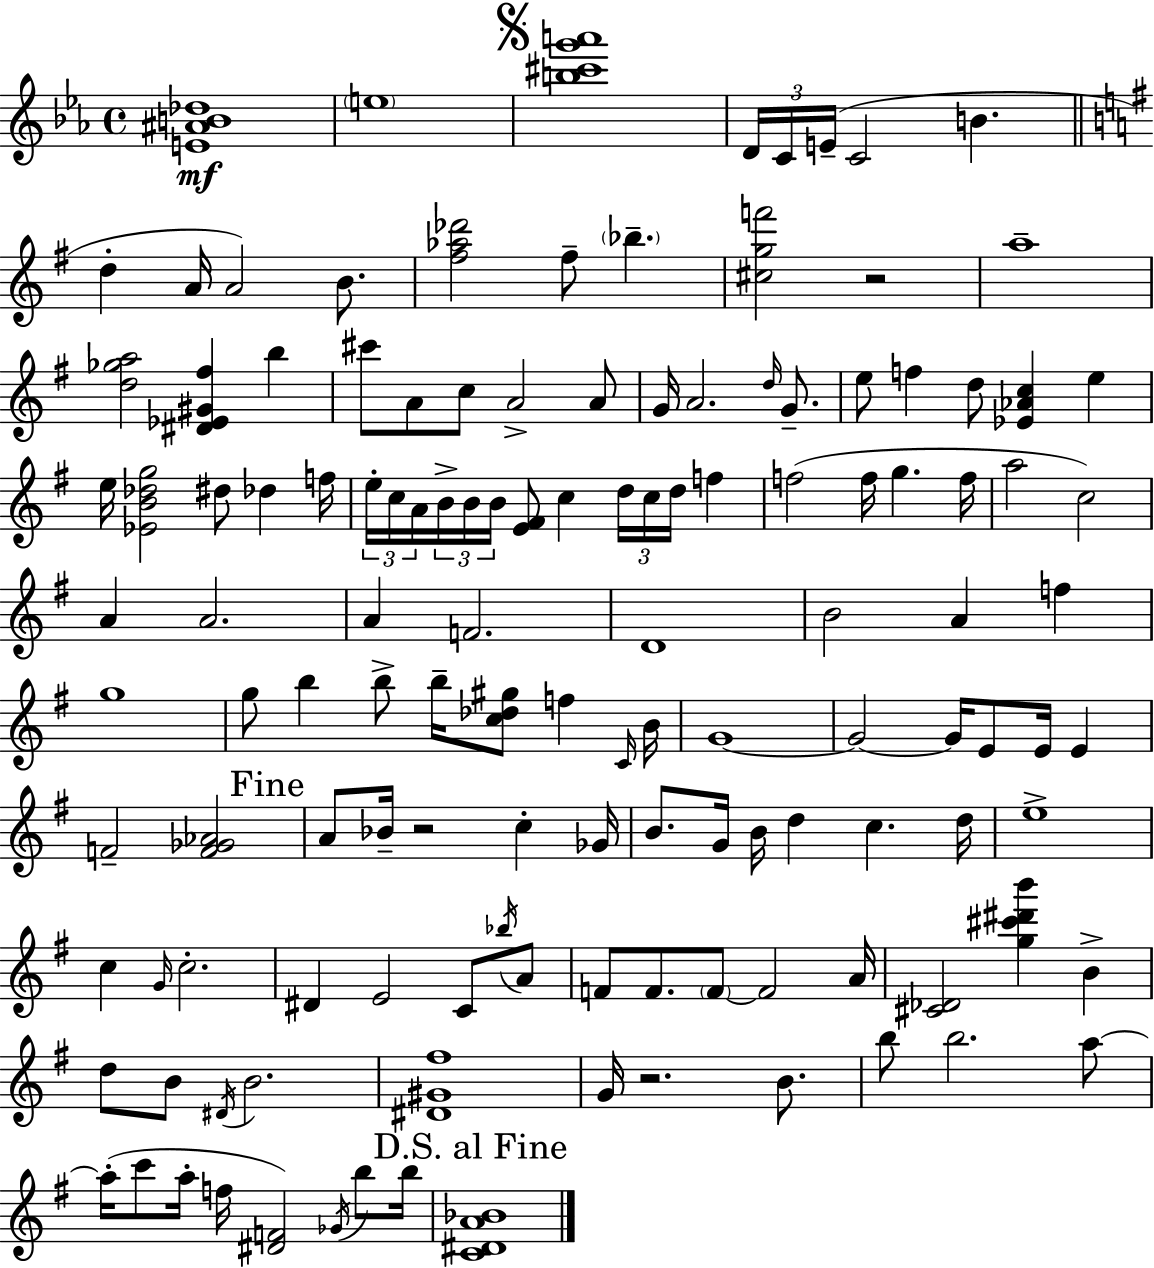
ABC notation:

X:1
T:
M:C
L:1/8
K:Eb
!mf![=E^A=B_d]8 | =e8 !segno!| [=b^c'g'=a']8 | (3D/2 C/2 (!tenuto!=E/2 C4 =B3 ||
K:G
.d2 A/2 A4) B3/2 | [f_a_d']4 !tenuto!f !tenuto!_b3 | [^cg=f']4 z4 | !tenuto!a8 |
[d_ga]4 [^D_E^Gf]2 b2 | ^c' A =c !accent!A4 A | G/2 A6 {d/2} !tenuto!G3/2 | e =f2 d [_E_Ac]2 =e2 |
e/2 [_EB_dg]4 ^d _d2 =f/2 | (3.e/2 c/2 A/2 (3!accent!B/2 B/2 B/2 [EF] c2 (3d/2 c/2 d/2 =f2 | (=f4 =f/2 g3 =f/2 | a4 c4) |
A2 A6 | A2 =F6 | D8 | B4 A2 =f2 |
g8 | g b2 !accent!b !tenuto!b/2 [c_d^g] =f2 {C/2} B/2 | G8- | G4- G/2 E E/2 E2 |
!tenuto!=F4 [=F_G_A]4 "^Fine"| A !tenuto!_B/2 z4 .c2 _G/2 | B3/2 G/2 B/2 d2 c3 d/2 | !accent!e8 |
c2 {G/2} .c6 | ^D2 E4 C {/_b/2} A | =F =F3/2 =F- =F4 A/2 | [^C_D]4 [g^c'^d'b']2 !accent!B2 |
d B {/^D/2} B6 | [^D^Gf]8 | G/2 z6 B3/2 | b b6 a- |
(.a/2 c' .a/2 =f/2 [^D=F]4) {/_G/2} b b/2 | [C^DA_B]8 "^D.S. al Fine"|]